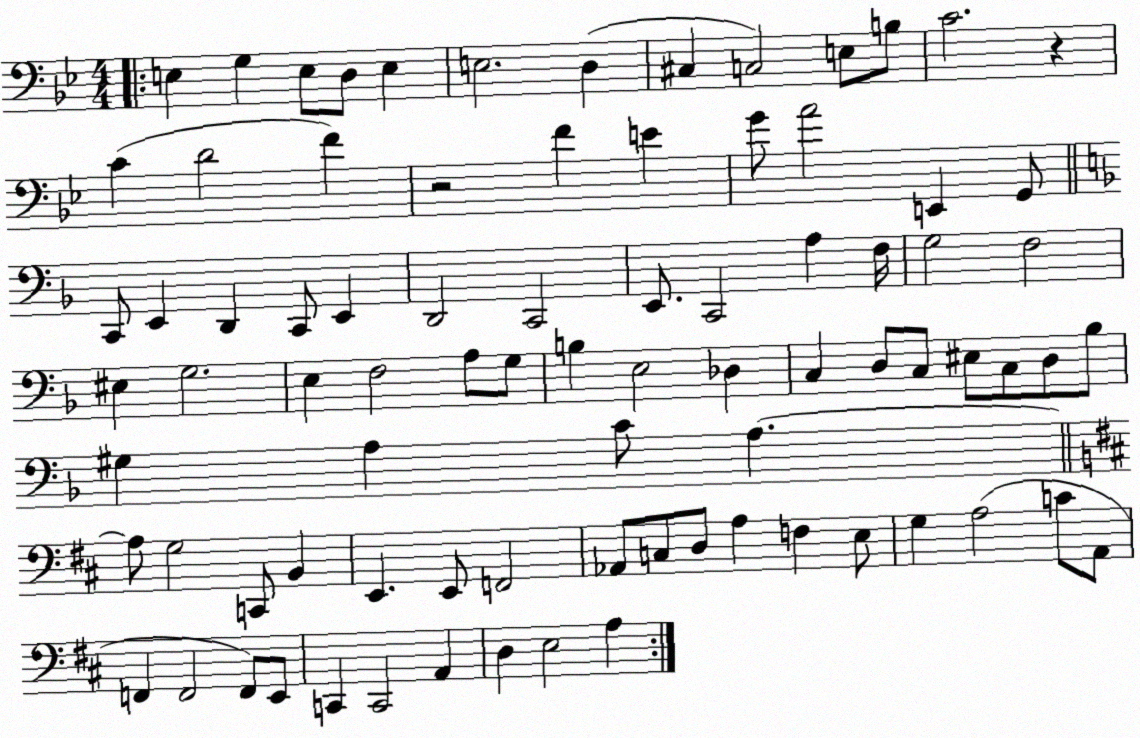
X:1
T:
M:4/4
L:1/8
K:Bb clef=bass
|: =E,2 G,2 =E, D, =E,2 | =E,6 (D,2 | ^C,2 =C,4) =E, =B, | C6 z2 |
(C2 D4 F2) | z4 F2 =E2 | G A4 =E,,2 G,, ||
K:F clef=bass
C,, E,,2 D,,2 C,, E,,2 | D,,4 C,,4 | E,,3/2 C,,4 A,2 F,/2 | G,4 F,4 |
^E,2 G,6 | E,2 F,4 A, G, | =B,2 E,4 _D,2 | C,2 D, C, ^E, C, D, B, |
^G,2 A,2 C A,3- ||
K:Bm clef=bass
A, G,4 =C,, B,,2 | E,,3 E,, =F,,4 | _A,, =C, D, =A,2 =F,2 E, | G,2 (A,4 =C A,, |
=F,,2 =F,,4 =F,,) E,, | =C,,2 =C,,4 A,,2 | D,2 E,4 A,2 :|